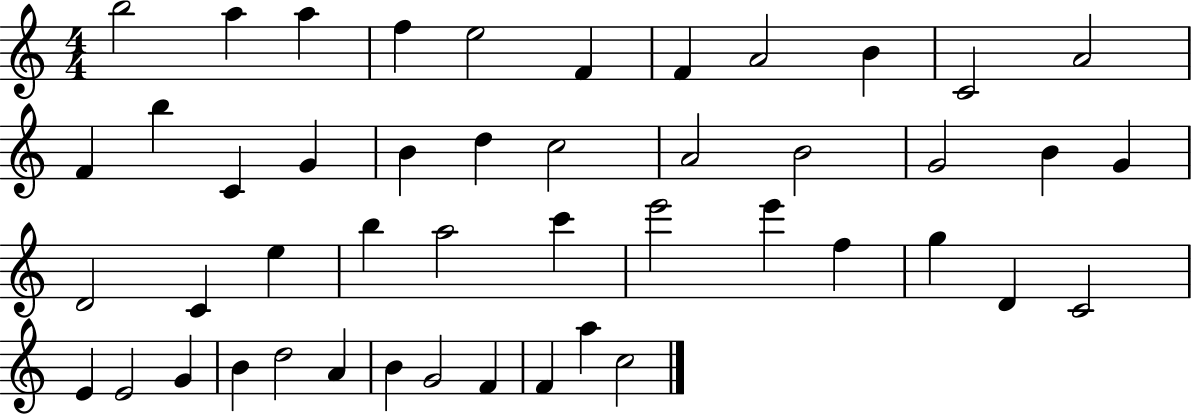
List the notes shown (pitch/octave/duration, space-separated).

B5/h A5/q A5/q F5/q E5/h F4/q F4/q A4/h B4/q C4/h A4/h F4/q B5/q C4/q G4/q B4/q D5/q C5/h A4/h B4/h G4/h B4/q G4/q D4/h C4/q E5/q B5/q A5/h C6/q E6/h E6/q F5/q G5/q D4/q C4/h E4/q E4/h G4/q B4/q D5/h A4/q B4/q G4/h F4/q F4/q A5/q C5/h